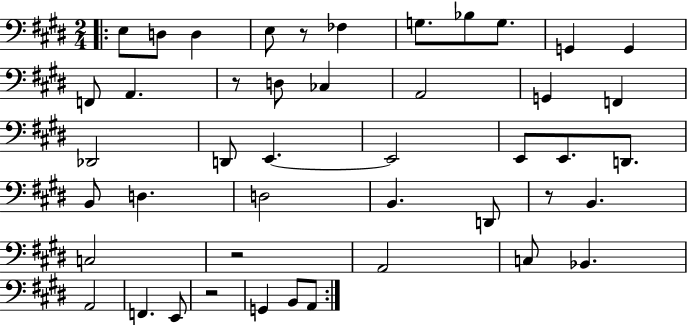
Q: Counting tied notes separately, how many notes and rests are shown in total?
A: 45